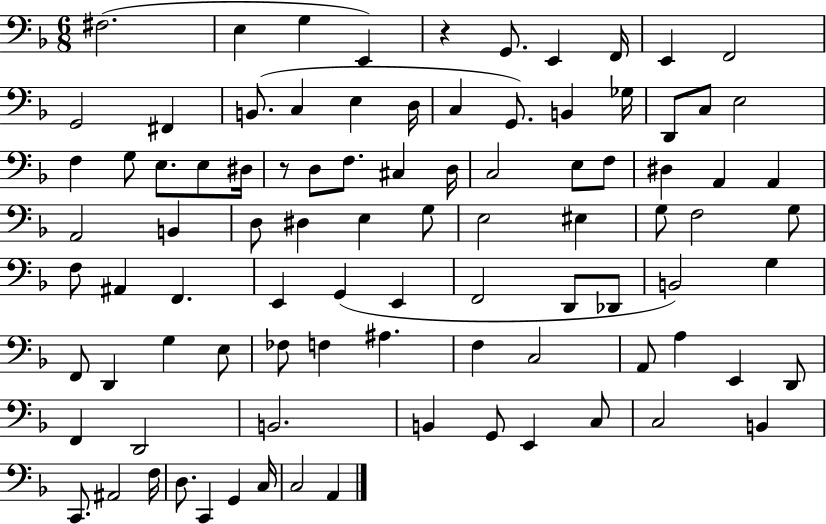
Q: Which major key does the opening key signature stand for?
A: F major